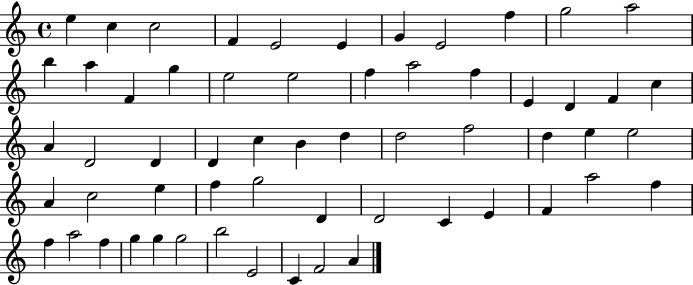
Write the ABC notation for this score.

X:1
T:
M:C
L:1/8
K:C
e2 c2 c4 | F2 E4 E2 | G2 E4 f2 | g4 a4 |
b2 a2 F2 g2 | e4 e4 | f2 a4 f2 | E2 D2 F2 c2 |
A2 D4 D2 | D2 c2 B2 d2 | d4 f4 | d2 e2 e4 |
A2 c4 e2 | f2 g4 D2 | D4 C2 E2 | F2 a4 f2 |
f2 a4 f2 | g2 g2 g4 | b4 E4 | C2 F4 A2 |]